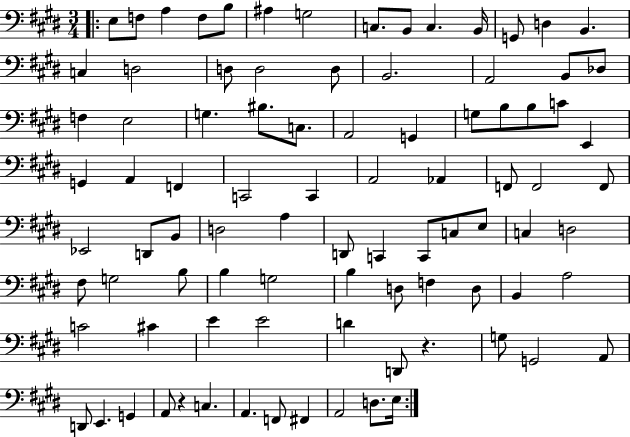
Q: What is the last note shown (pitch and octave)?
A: E3